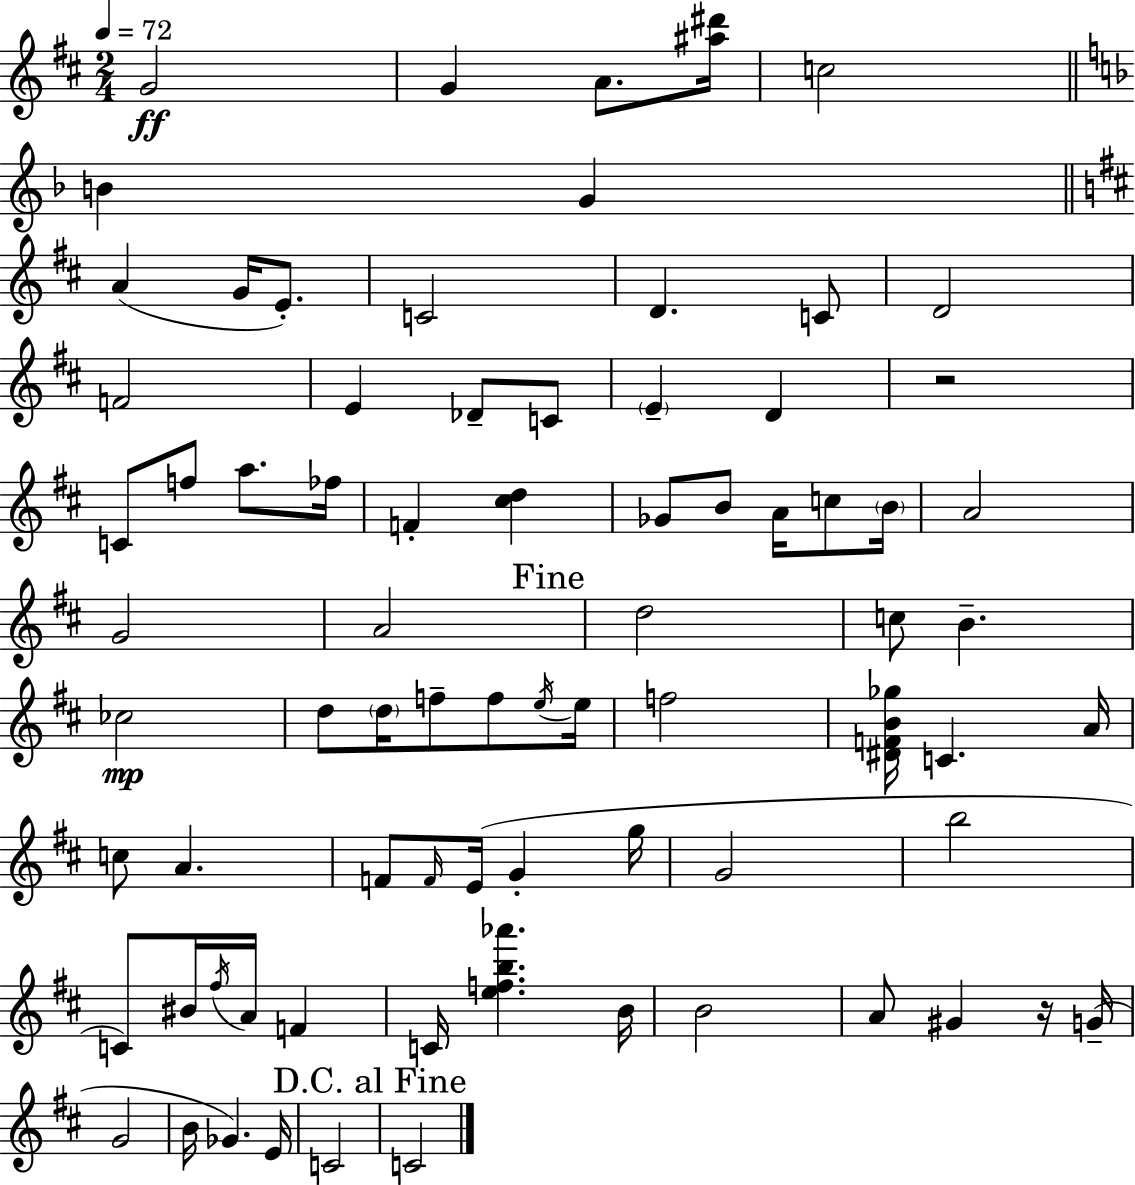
G4/h G4/q A4/e. [A#5,D#6]/s C5/h B4/q G4/q A4/q G4/s E4/e. C4/h D4/q. C4/e D4/h F4/h E4/q Db4/e C4/e E4/q D4/q R/h C4/e F5/e A5/e. Fb5/s F4/q [C#5,D5]/q Gb4/e B4/e A4/s C5/e B4/s A4/h G4/h A4/h D5/h C5/e B4/q. Cb5/h D5/e D5/s F5/e F5/e {E5/s} E5/s F5/h [D#4,F4,B4,Gb5]/s C4/q. A4/s C5/e A4/q. F4/e {F4/s} E4/s G4/q G5/s G4/h B5/h C4/e B#4/s {F#5/s} A4/s F4/q C4/s [E5,F5,B5,Ab6]/q. B4/s B4/h A4/e G#4/q R/s G4/s G4/h B4/s Gb4/q. E4/s C4/h C4/h